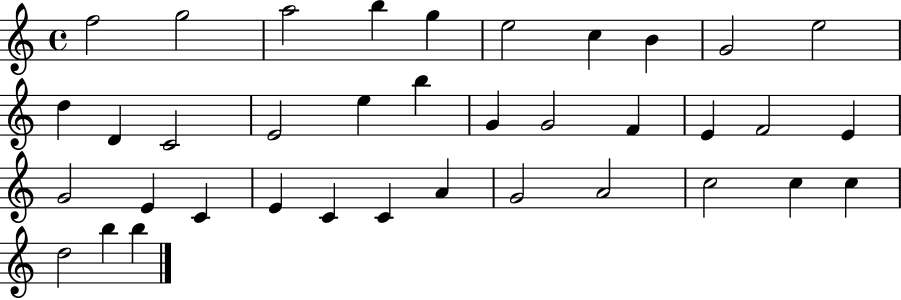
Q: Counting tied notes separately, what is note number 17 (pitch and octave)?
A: G4